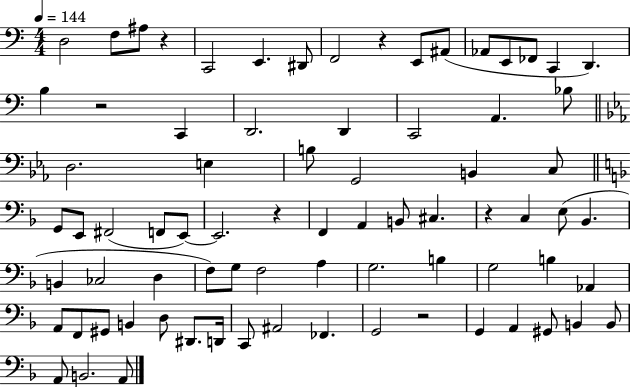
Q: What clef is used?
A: bass